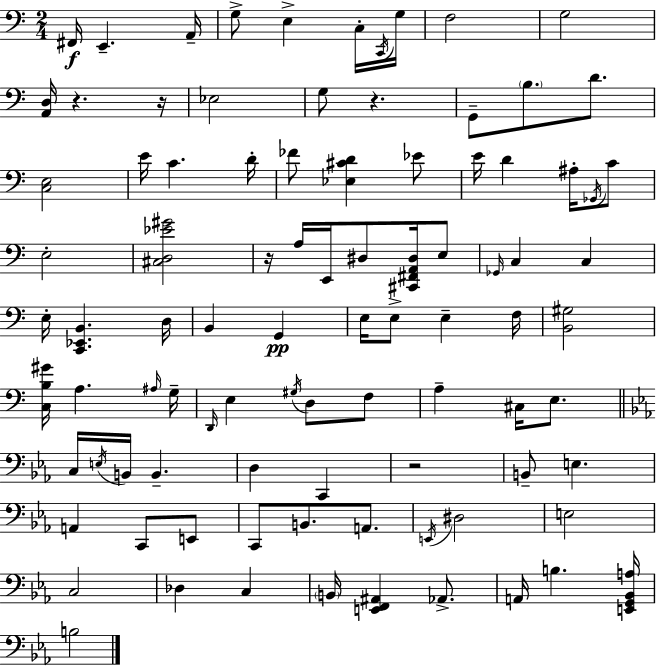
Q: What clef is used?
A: bass